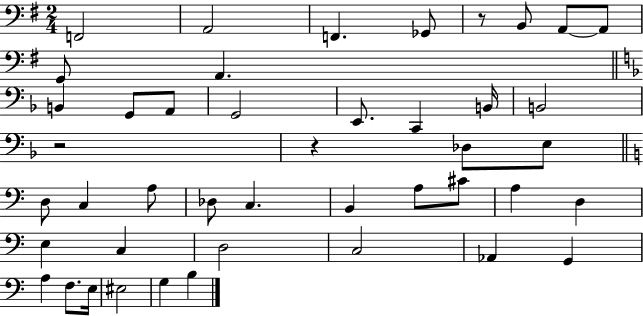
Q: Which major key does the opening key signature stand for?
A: G major